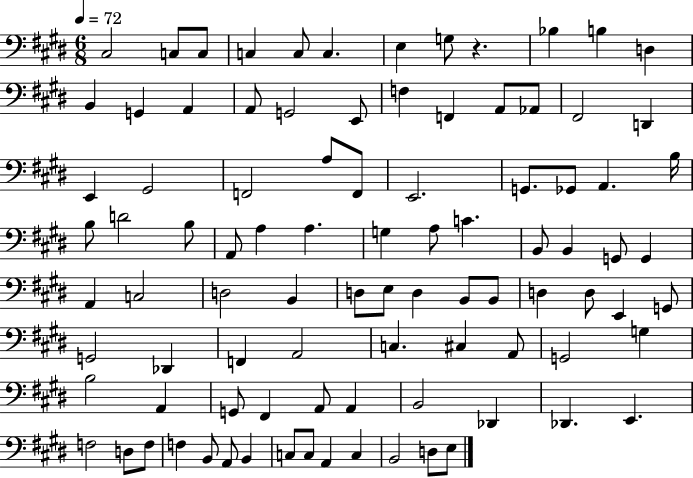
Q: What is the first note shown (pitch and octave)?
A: C#3